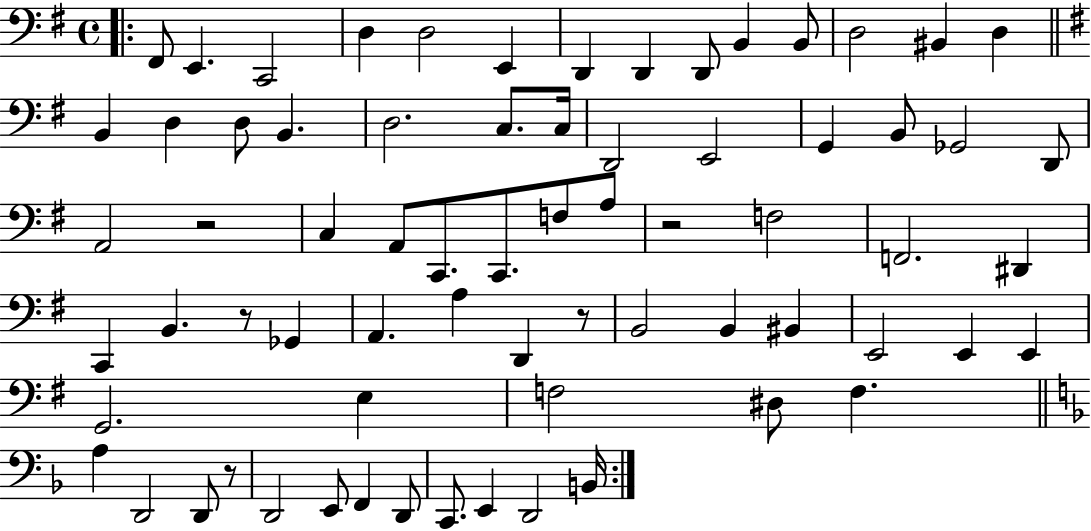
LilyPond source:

{
  \clef bass
  \time 4/4
  \defaultTimeSignature
  \key g \major
  \repeat volta 2 { \bar ".|:" fis,8 e,4. c,2 | d4 d2 e,4 | d,4 d,4 d,8 b,4 b,8 | d2 bis,4 d4 | \break \bar "||" \break \key e \minor b,4 d4 d8 b,4. | d2. c8. c16 | d,2 e,2 | g,4 b,8 ges,2 d,8 | \break a,2 r2 | c4 a,8 c,8. c,8. f8 a8 | r2 f2 | f,2. dis,4 | \break c,4 b,4. r8 ges,4 | a,4. a4 d,4 r8 | b,2 b,4 bis,4 | e,2 e,4 e,4 | \break g,2. e4 | f2 dis8 f4. | \bar "||" \break \key f \major a4 d,2 d,8 r8 | d,2 e,8 f,4 d,8 | c,8. e,4 d,2 b,16 | }
}